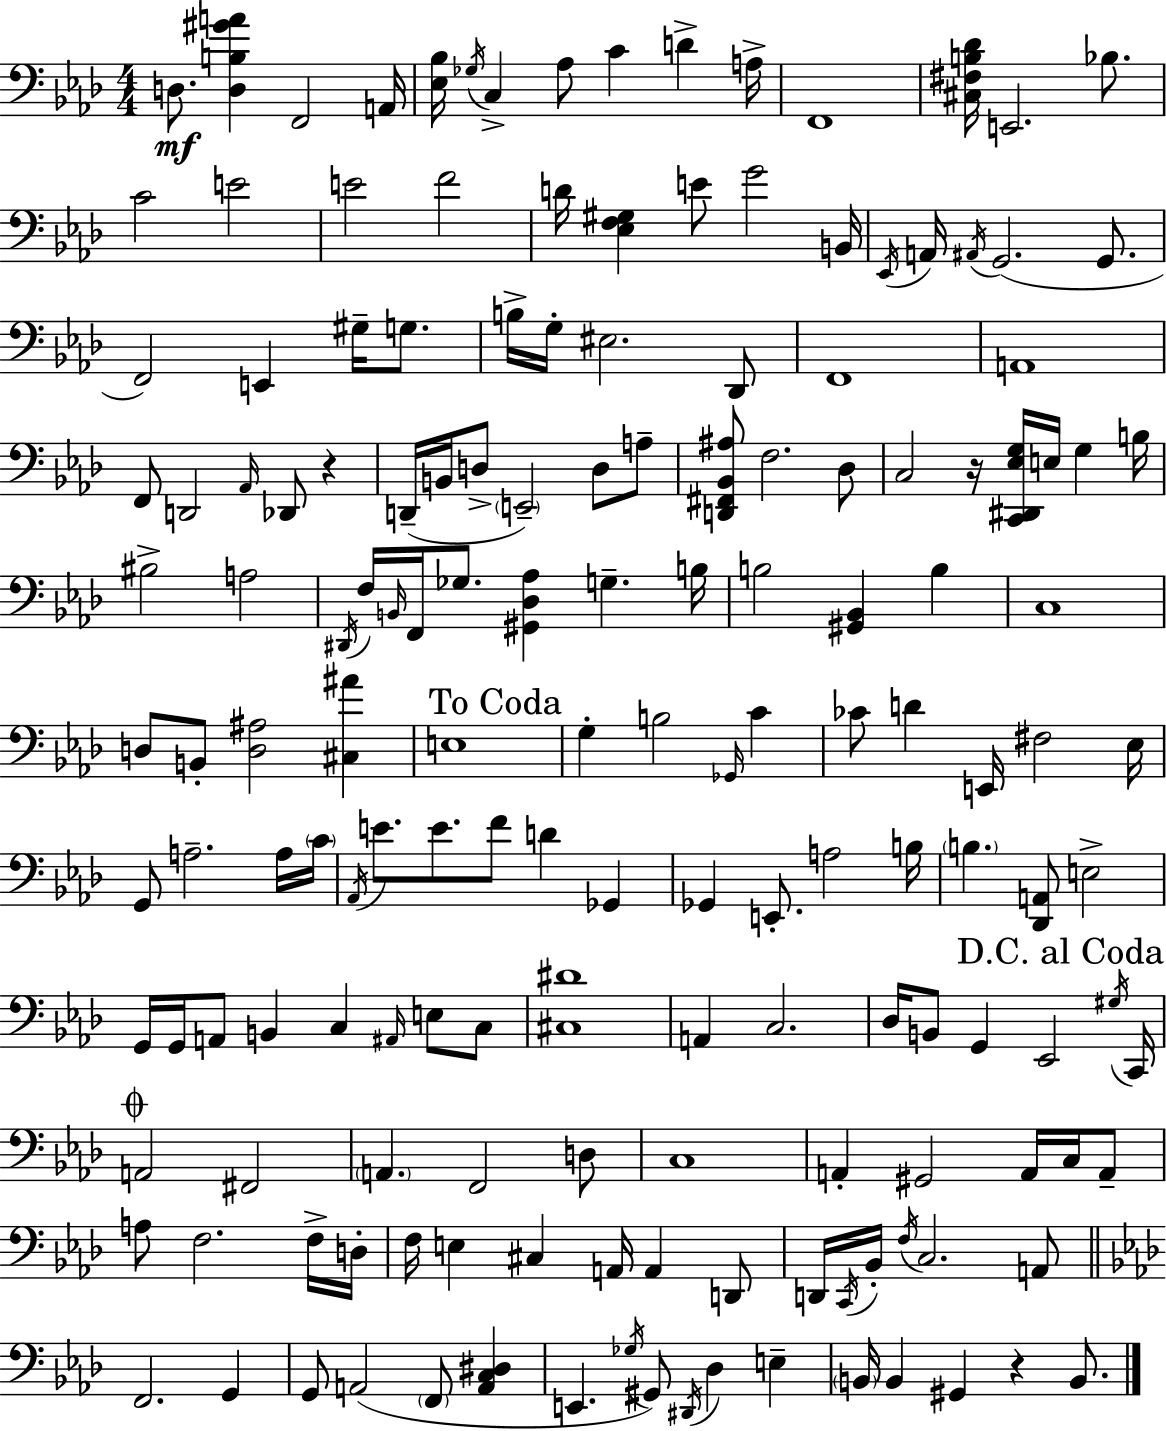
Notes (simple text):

D3/e. [D3,B3,G#4,A4]/q F2/h A2/s [Eb3,Bb3]/s {Gb3/s} C3/q Ab3/e C4/q D4/q A3/s F2/w [C#3,F#3,B3,Db4]/s E2/h. Bb3/e. C4/h E4/h E4/h F4/h D4/s [Eb3,F3,G#3]/q E4/e G4/h B2/s {Eb2/s} A2/s {A#2/s} G2/h. G2/e. F2/h E2/q G#3/s G3/e. B3/s G3/s E#3/h. Db2/e F2/w A2/w F2/e D2/h {Ab2/s} Db2/e R/q D2/s B2/s D3/e E2/h D3/e A3/e [D2,F#2,Bb2,A#3]/e F3/h. Db3/e C3/h R/s [C2,D#2,Eb3,G3]/s E3/s G3/q B3/s B#3/h A3/h {D#2/s} F3/s {B2/s} F2/s Gb3/e. [G#2,Db3,Ab3]/q G3/q. B3/s B3/h [G#2,Bb2]/q B3/q C3/w D3/e B2/e [D3,A#3]/h [C#3,A#4]/q E3/w G3/q B3/h {Gb2/s} C4/q Cb4/e D4/q E2/s F#3/h Eb3/s G2/e A3/h. A3/s C4/s {Ab2/s} E4/e. E4/e. F4/e D4/q Gb2/q Gb2/q E2/e. A3/h B3/s B3/q. [Db2,A2]/e E3/h G2/s G2/s A2/e B2/q C3/q {A#2/s} E3/e C3/e [C#3,D#4]/w A2/q C3/h. Db3/s B2/e G2/q Eb2/h {G#3/s} C2/s A2/h F#2/h A2/q. F2/h D3/e C3/w A2/q G#2/h A2/s C3/s A2/e A3/e F3/h. F3/s D3/s F3/s E3/q C#3/q A2/s A2/q D2/e D2/s {C2/s} Bb2/s {F3/s} C3/h. A2/e F2/h. G2/q G2/e A2/h F2/e [A2,C3,D#3]/q E2/q. {Gb3/s} G#2/e {D#2/s} Db3/q E3/q B2/s B2/q G#2/q R/q B2/e.